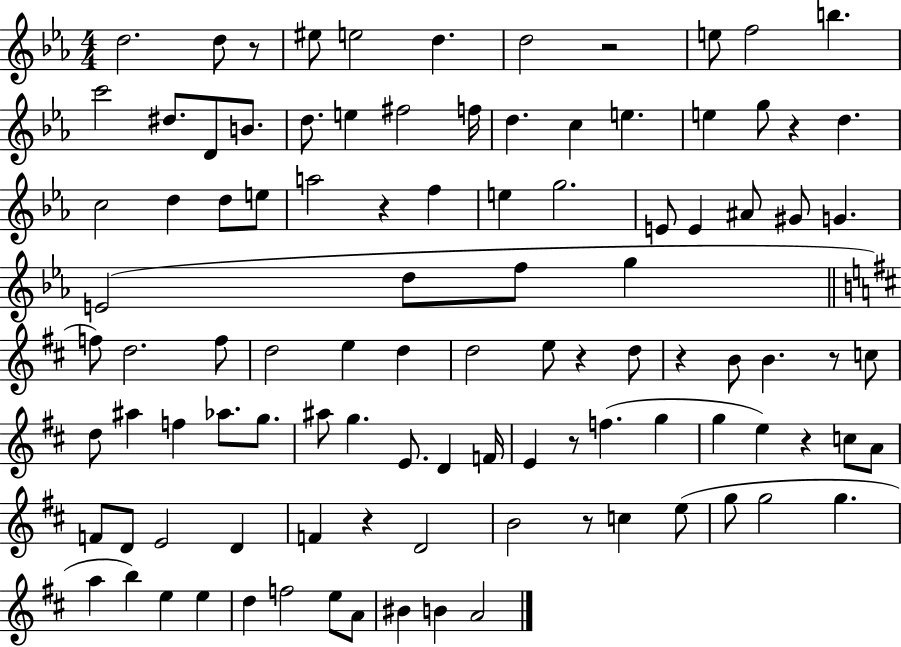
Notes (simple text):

D5/h. D5/e R/e E#5/e E5/h D5/q. D5/h R/h E5/e F5/h B5/q. C6/h D#5/e. D4/e B4/e. D5/e. E5/q F#5/h F5/s D5/q. C5/q E5/q. E5/q G5/e R/q D5/q. C5/h D5/q D5/e E5/e A5/h R/q F5/q E5/q G5/h. E4/e E4/q A#4/e G#4/e G4/q. E4/h D5/e F5/e G5/q F5/e D5/h. F5/e D5/h E5/q D5/q D5/h E5/e R/q D5/e R/q B4/e B4/q. R/e C5/e D5/e A#5/q F5/q Ab5/e. G5/e. A#5/e G5/q. E4/e. D4/q F4/s E4/q R/e F5/q. G5/q G5/q E5/q R/q C5/e A4/e F4/e D4/e E4/h D4/q F4/q R/q D4/h B4/h R/e C5/q E5/e G5/e G5/h G5/q. A5/q B5/q E5/q E5/q D5/q F5/h E5/e A4/e B#4/q B4/q A4/h